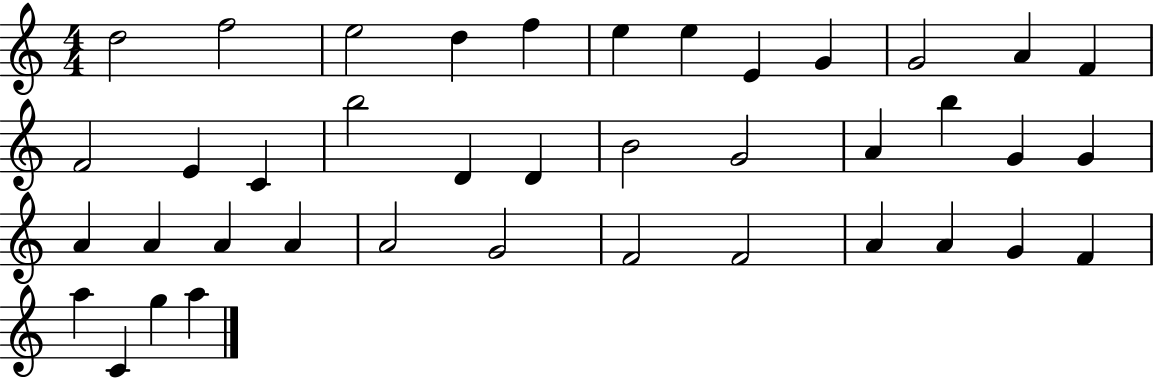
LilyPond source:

{
  \clef treble
  \numericTimeSignature
  \time 4/4
  \key c \major
  d''2 f''2 | e''2 d''4 f''4 | e''4 e''4 e'4 g'4 | g'2 a'4 f'4 | \break f'2 e'4 c'4 | b''2 d'4 d'4 | b'2 g'2 | a'4 b''4 g'4 g'4 | \break a'4 a'4 a'4 a'4 | a'2 g'2 | f'2 f'2 | a'4 a'4 g'4 f'4 | \break a''4 c'4 g''4 a''4 | \bar "|."
}